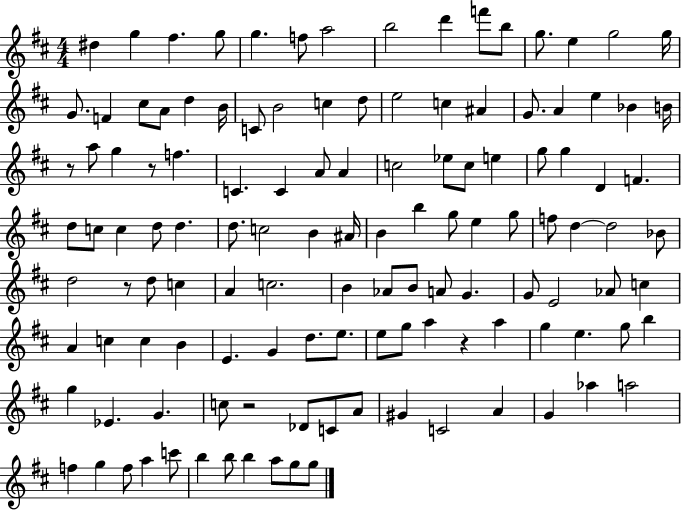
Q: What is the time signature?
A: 4/4